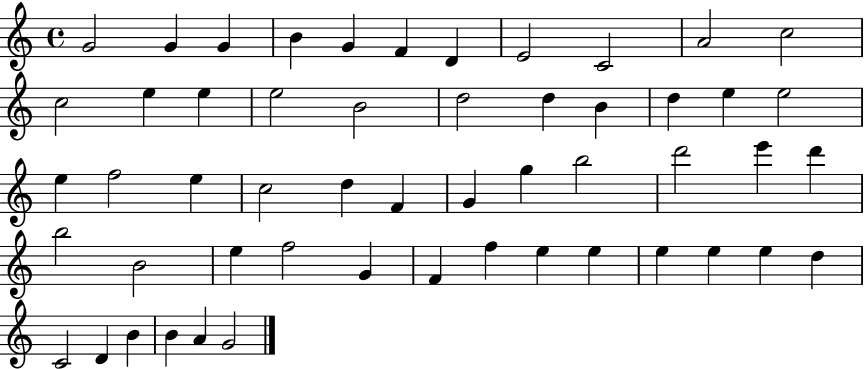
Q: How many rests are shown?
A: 0